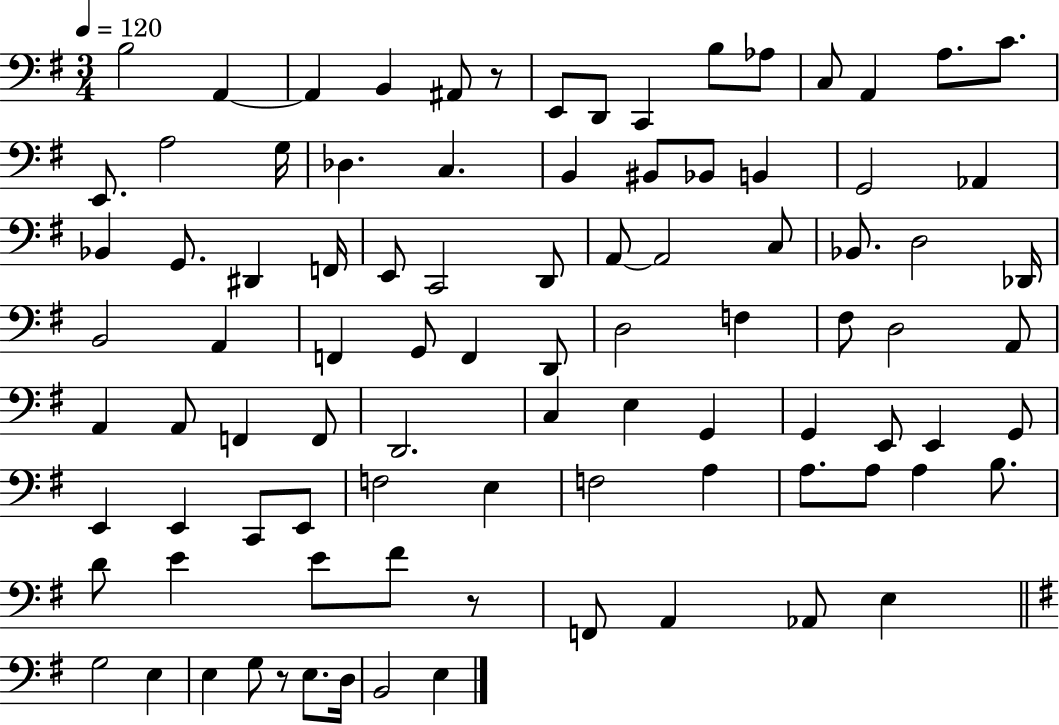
B3/h A2/q A2/q B2/q A#2/e R/e E2/e D2/e C2/q B3/e Ab3/e C3/e A2/q A3/e. C4/e. E2/e. A3/h G3/s Db3/q. C3/q. B2/q B#2/e Bb2/e B2/q G2/h Ab2/q Bb2/q G2/e. D#2/q F2/s E2/e C2/h D2/e A2/e A2/h C3/e Bb2/e. D3/h Db2/s B2/h A2/q F2/q G2/e F2/q D2/e D3/h F3/q F#3/e D3/h A2/e A2/q A2/e F2/q F2/e D2/h. C3/q E3/q G2/q G2/q E2/e E2/q G2/e E2/q E2/q C2/e E2/e F3/h E3/q F3/h A3/q A3/e. A3/e A3/q B3/e. D4/e E4/q E4/e F#4/e R/e F2/e A2/q Ab2/e E3/q G3/h E3/q E3/q G3/e R/e E3/e. D3/s B2/h E3/q